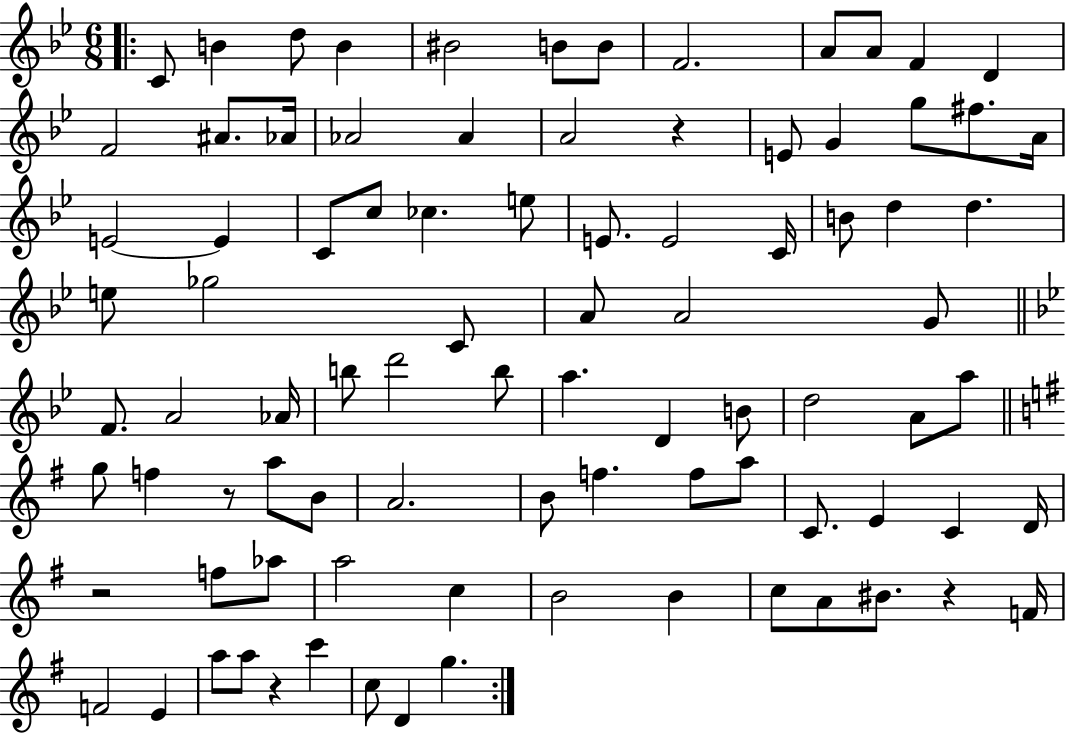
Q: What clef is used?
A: treble